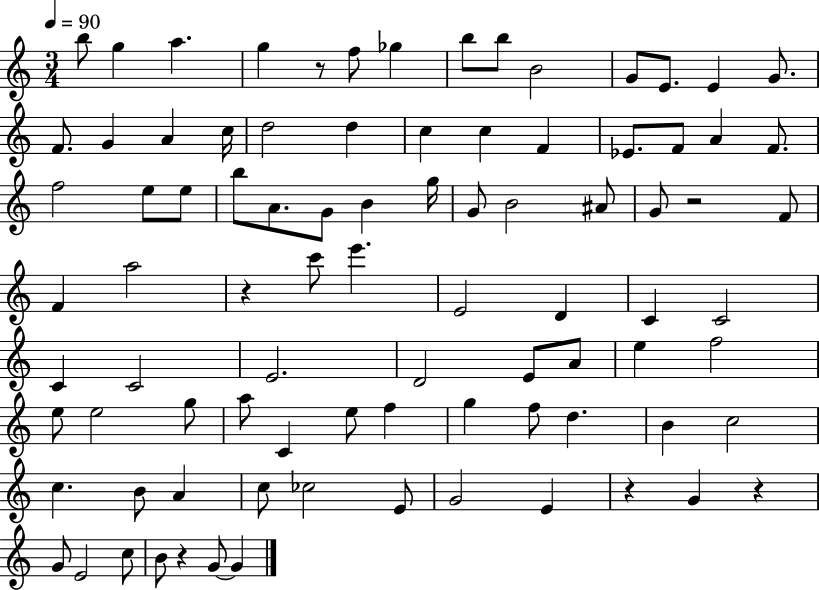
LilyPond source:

{
  \clef treble
  \numericTimeSignature
  \time 3/4
  \key c \major
  \tempo 4 = 90
  b''8 g''4 a''4. | g''4 r8 f''8 ges''4 | b''8 b''8 b'2 | g'8 e'8. e'4 g'8. | \break f'8. g'4 a'4 c''16 | d''2 d''4 | c''4 c''4 f'4 | ees'8. f'8 a'4 f'8. | \break f''2 e''8 e''8 | b''8 a'8. g'8 b'4 g''16 | g'8 b'2 ais'8 | g'8 r2 f'8 | \break f'4 a''2 | r4 c'''8 e'''4. | e'2 d'4 | c'4 c'2 | \break c'4 c'2 | e'2. | d'2 e'8 a'8 | e''4 f''2 | \break e''8 e''2 g''8 | a''8 c'4 e''8 f''4 | g''4 f''8 d''4. | b'4 c''2 | \break c''4. b'8 a'4 | c''8 ces''2 e'8 | g'2 e'4 | r4 g'4 r4 | \break g'8 e'2 c''8 | b'8 r4 g'8~ g'4 | \bar "|."
}